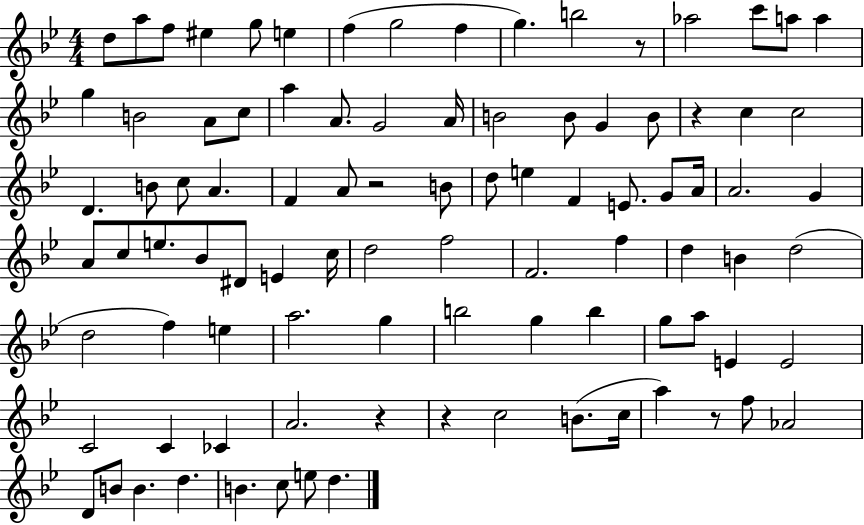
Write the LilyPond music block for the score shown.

{
  \clef treble
  \numericTimeSignature
  \time 4/4
  \key bes \major
  d''8 a''8 f''8 eis''4 g''8 e''4 | f''4( g''2 f''4 | g''4.) b''2 r8 | aes''2 c'''8 a''8 a''4 | \break g''4 b'2 a'8 c''8 | a''4 a'8. g'2 a'16 | b'2 b'8 g'4 b'8 | r4 c''4 c''2 | \break d'4. b'8 c''8 a'4. | f'4 a'8 r2 b'8 | d''8 e''4 f'4 e'8. g'8 a'16 | a'2. g'4 | \break a'8 c''8 e''8. bes'8 dis'8 e'4 c''16 | d''2 f''2 | f'2. f''4 | d''4 b'4 d''2( | \break d''2 f''4) e''4 | a''2. g''4 | b''2 g''4 b''4 | g''8 a''8 e'4 e'2 | \break c'2 c'4 ces'4 | a'2. r4 | r4 c''2 b'8.( c''16 | a''4) r8 f''8 aes'2 | \break d'8 b'8 b'4. d''4. | b'4. c''8 e''8 d''4. | \bar "|."
}